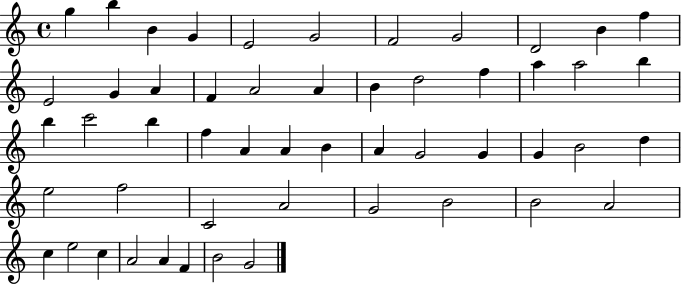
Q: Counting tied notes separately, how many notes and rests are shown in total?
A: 52